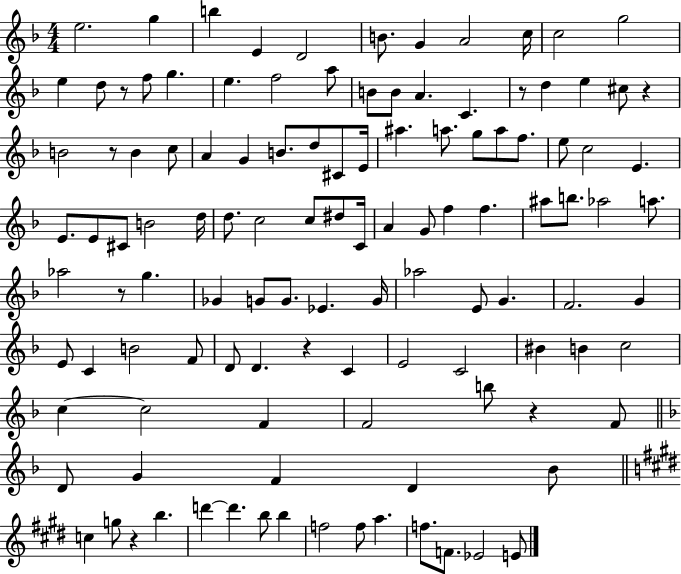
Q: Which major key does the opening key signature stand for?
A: F major